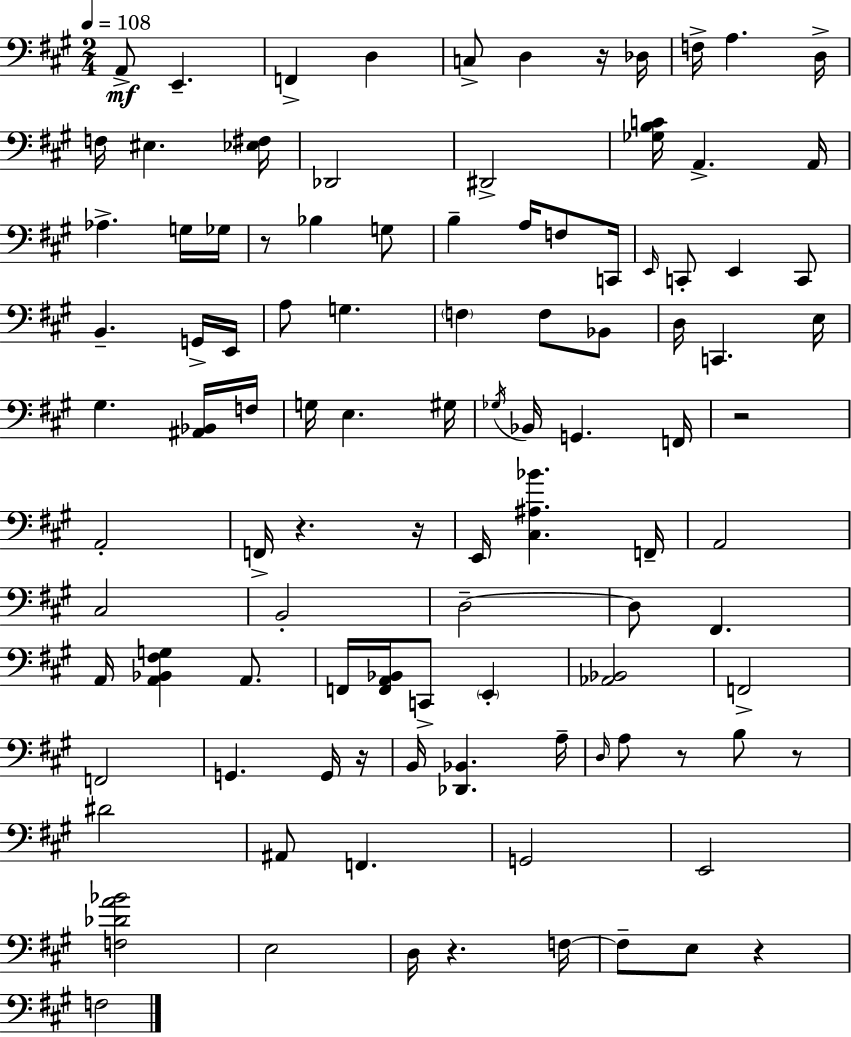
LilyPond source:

{
  \clef bass
  \numericTimeSignature
  \time 2/4
  \key a \major
  \tempo 4 = 108
  a,8->\mf e,4.-- | f,4-> d4 | c8-> d4 r16 des16 | f16-> a4. d16-> | \break f16 eis4. <ees fis>16 | des,2 | dis,2-> | <ges b c'>16 a,4.-> a,16 | \break aes4.-> g16 ges16 | r8 bes4 g8 | b4-- a16 f8 c,16 | \grace { e,16 } c,8-. e,4 c,8 | \break b,4.-- g,16-> e,16 | a8 g4. | \parenthesize f4 f8 bes,8 | d16 c,4. e16 | \break gis4. <ais, bes,>16 f16 | g16 e4. gis16 | \acciaccatura { ges16 } bes,16 g,4. f,16 | r2 | \break a,2-. | f,16-> r4. r16 | e,16 <cis ais bes'>4. f,16-- | a,2 | \break cis2 | b,2-. | d2--~ | d8 fis,4. | \break a,16 <a, bes, fis g>4 a,8. | f,16 <f, a, bes,>16 c,8-> \parenthesize e,4-. | <aes, bes,>2 | f,2-> | \break f,2 | g,4. g,16 r16 | b,16 <des, bes,>4. a16-- | \grace { d16 } a8 r8 b8 r8 | \break dis'2 | ais,8 f,4. | g,2 | e,2 | \break <f des' a' bes'>2 | e2 | d16 r4. f16~ | f8-- e8 r4 | \break f2 | \bar "|."
}